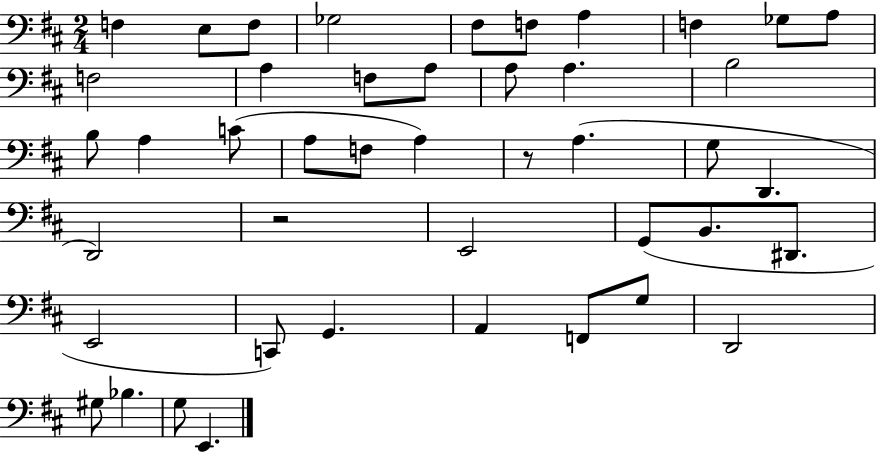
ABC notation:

X:1
T:
M:2/4
L:1/8
K:D clef=bass
=F,2 E, =F, | _G,4 | F, =F, A,2 | =F,2 _G, A, |
=F,4 | A,2 =F, A, | A, A,3 | B,4 |
B, A,2 (=C | A, =F, A,2) | z (A,3 | G, D,,3 |
D,,4) | z4 | E,,4 | (G,, B,,3/2 ^D,,3/2 |
E,,4 | =C,,) G,,3 | A,,2 =F,, G, | D,,4 |
^G, _B,3 | G, E,,3 |]